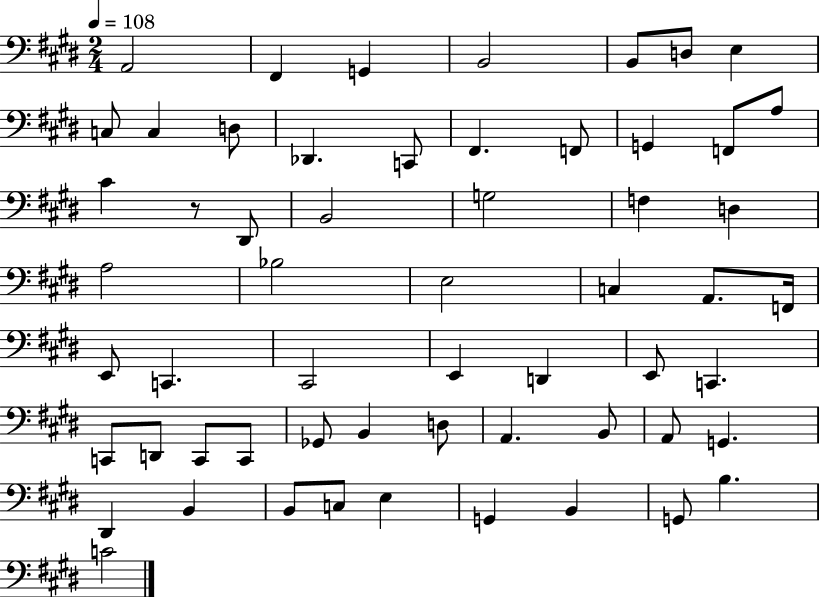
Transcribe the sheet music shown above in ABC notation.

X:1
T:
M:2/4
L:1/8
Q:1/4=108
K:E clef=bass
A,,4 | F,,2 =G,,2 | B,,4 | B,, =D, E,2 |
=C, =C,2 =D, | _D,,3 =C,, | F,,3 =F,, | =G,,2 =F,, A, |
C2 z D,, | B,,4 | =G,4 | =F,2 =D,2 |
A,4 | _B,4 | E,4 | =C,2 A,,3/2 =F,,/2 |
E,, =C,,3 | C,,4 | E,,2 =D,,2 | E,, =C,,3 |
=C,, =D,, =C,, =C,, | _G,, B,,2 =D, | A,,3 B,, | A,, =G,,3 |
D,,2 B,,2 | B,, =C, E,2 | =G,,2 B,,2 | =G,, B,3 |
=C4 |]